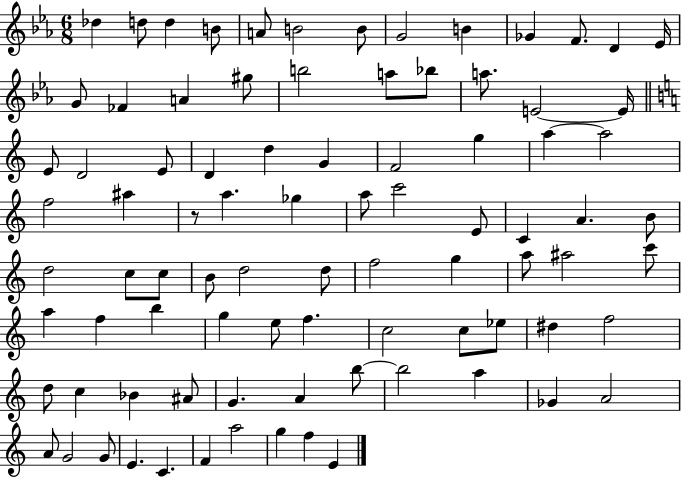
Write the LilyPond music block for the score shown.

{
  \clef treble
  \numericTimeSignature
  \time 6/8
  \key ees \major
  des''4 d''8 d''4 b'8 | a'8 b'2 b'8 | g'2 b'4 | ges'4 f'8. d'4 ees'16 | \break g'8 fes'4 a'4 gis''8 | b''2 a''8 bes''8 | a''8. e'2~ e'16 | \bar "||" \break \key c \major e'8 d'2 e'8 | d'4 d''4 g'4 | f'2 g''4 | a''4~ a''2 | \break f''2 ais''4 | r8 a''4. ges''4 | a''8 c'''2 e'8 | c'4 a'4. b'8 | \break d''2 c''8 c''8 | b'8 d''2 d''8 | f''2 g''4 | a''8 ais''2 c'''8 | \break a''4 f''4 b''4 | g''4 e''8 f''4. | c''2 c''8 ees''8 | dis''4 f''2 | \break d''8 c''4 bes'4 ais'8 | g'4. a'4 b''8~ | b''2 a''4 | ges'4 a'2 | \break a'8 g'2 g'8 | e'4. c'4. | f'4 a''2 | g''4 f''4 e'4 | \break \bar "|."
}